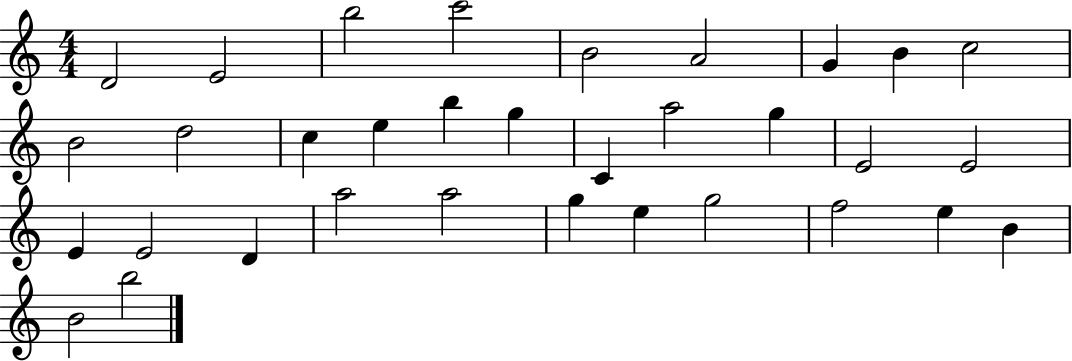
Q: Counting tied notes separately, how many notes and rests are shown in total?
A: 33